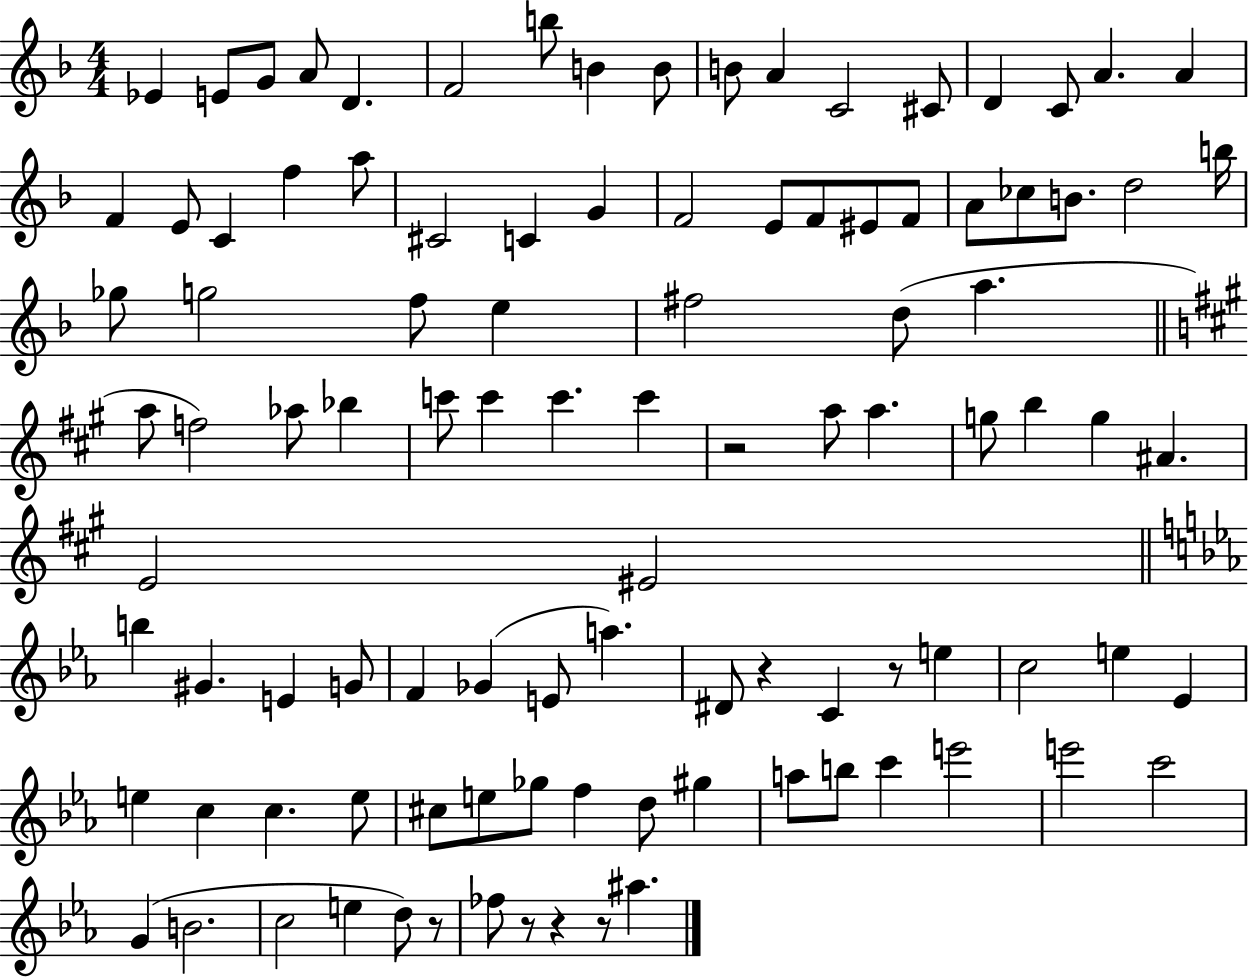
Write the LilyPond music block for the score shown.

{
  \clef treble
  \numericTimeSignature
  \time 4/4
  \key f \major
  ees'4 e'8 g'8 a'8 d'4. | f'2 b''8 b'4 b'8 | b'8 a'4 c'2 cis'8 | d'4 c'8 a'4. a'4 | \break f'4 e'8 c'4 f''4 a''8 | cis'2 c'4 g'4 | f'2 e'8 f'8 eis'8 f'8 | a'8 ces''8 b'8. d''2 b''16 | \break ges''8 g''2 f''8 e''4 | fis''2 d''8( a''4. | \bar "||" \break \key a \major a''8 f''2) aes''8 bes''4 | c'''8 c'''4 c'''4. c'''4 | r2 a''8 a''4. | g''8 b''4 g''4 ais'4. | \break e'2 eis'2 | \bar "||" \break \key ees \major b''4 gis'4. e'4 g'8 | f'4 ges'4( e'8 a''4.) | dis'8 r4 c'4 r8 e''4 | c''2 e''4 ees'4 | \break e''4 c''4 c''4. e''8 | cis''8 e''8 ges''8 f''4 d''8 gis''4 | a''8 b''8 c'''4 e'''2 | e'''2 c'''2 | \break g'4( b'2. | c''2 e''4 d''8) r8 | fes''8 r8 r4 r8 ais''4. | \bar "|."
}